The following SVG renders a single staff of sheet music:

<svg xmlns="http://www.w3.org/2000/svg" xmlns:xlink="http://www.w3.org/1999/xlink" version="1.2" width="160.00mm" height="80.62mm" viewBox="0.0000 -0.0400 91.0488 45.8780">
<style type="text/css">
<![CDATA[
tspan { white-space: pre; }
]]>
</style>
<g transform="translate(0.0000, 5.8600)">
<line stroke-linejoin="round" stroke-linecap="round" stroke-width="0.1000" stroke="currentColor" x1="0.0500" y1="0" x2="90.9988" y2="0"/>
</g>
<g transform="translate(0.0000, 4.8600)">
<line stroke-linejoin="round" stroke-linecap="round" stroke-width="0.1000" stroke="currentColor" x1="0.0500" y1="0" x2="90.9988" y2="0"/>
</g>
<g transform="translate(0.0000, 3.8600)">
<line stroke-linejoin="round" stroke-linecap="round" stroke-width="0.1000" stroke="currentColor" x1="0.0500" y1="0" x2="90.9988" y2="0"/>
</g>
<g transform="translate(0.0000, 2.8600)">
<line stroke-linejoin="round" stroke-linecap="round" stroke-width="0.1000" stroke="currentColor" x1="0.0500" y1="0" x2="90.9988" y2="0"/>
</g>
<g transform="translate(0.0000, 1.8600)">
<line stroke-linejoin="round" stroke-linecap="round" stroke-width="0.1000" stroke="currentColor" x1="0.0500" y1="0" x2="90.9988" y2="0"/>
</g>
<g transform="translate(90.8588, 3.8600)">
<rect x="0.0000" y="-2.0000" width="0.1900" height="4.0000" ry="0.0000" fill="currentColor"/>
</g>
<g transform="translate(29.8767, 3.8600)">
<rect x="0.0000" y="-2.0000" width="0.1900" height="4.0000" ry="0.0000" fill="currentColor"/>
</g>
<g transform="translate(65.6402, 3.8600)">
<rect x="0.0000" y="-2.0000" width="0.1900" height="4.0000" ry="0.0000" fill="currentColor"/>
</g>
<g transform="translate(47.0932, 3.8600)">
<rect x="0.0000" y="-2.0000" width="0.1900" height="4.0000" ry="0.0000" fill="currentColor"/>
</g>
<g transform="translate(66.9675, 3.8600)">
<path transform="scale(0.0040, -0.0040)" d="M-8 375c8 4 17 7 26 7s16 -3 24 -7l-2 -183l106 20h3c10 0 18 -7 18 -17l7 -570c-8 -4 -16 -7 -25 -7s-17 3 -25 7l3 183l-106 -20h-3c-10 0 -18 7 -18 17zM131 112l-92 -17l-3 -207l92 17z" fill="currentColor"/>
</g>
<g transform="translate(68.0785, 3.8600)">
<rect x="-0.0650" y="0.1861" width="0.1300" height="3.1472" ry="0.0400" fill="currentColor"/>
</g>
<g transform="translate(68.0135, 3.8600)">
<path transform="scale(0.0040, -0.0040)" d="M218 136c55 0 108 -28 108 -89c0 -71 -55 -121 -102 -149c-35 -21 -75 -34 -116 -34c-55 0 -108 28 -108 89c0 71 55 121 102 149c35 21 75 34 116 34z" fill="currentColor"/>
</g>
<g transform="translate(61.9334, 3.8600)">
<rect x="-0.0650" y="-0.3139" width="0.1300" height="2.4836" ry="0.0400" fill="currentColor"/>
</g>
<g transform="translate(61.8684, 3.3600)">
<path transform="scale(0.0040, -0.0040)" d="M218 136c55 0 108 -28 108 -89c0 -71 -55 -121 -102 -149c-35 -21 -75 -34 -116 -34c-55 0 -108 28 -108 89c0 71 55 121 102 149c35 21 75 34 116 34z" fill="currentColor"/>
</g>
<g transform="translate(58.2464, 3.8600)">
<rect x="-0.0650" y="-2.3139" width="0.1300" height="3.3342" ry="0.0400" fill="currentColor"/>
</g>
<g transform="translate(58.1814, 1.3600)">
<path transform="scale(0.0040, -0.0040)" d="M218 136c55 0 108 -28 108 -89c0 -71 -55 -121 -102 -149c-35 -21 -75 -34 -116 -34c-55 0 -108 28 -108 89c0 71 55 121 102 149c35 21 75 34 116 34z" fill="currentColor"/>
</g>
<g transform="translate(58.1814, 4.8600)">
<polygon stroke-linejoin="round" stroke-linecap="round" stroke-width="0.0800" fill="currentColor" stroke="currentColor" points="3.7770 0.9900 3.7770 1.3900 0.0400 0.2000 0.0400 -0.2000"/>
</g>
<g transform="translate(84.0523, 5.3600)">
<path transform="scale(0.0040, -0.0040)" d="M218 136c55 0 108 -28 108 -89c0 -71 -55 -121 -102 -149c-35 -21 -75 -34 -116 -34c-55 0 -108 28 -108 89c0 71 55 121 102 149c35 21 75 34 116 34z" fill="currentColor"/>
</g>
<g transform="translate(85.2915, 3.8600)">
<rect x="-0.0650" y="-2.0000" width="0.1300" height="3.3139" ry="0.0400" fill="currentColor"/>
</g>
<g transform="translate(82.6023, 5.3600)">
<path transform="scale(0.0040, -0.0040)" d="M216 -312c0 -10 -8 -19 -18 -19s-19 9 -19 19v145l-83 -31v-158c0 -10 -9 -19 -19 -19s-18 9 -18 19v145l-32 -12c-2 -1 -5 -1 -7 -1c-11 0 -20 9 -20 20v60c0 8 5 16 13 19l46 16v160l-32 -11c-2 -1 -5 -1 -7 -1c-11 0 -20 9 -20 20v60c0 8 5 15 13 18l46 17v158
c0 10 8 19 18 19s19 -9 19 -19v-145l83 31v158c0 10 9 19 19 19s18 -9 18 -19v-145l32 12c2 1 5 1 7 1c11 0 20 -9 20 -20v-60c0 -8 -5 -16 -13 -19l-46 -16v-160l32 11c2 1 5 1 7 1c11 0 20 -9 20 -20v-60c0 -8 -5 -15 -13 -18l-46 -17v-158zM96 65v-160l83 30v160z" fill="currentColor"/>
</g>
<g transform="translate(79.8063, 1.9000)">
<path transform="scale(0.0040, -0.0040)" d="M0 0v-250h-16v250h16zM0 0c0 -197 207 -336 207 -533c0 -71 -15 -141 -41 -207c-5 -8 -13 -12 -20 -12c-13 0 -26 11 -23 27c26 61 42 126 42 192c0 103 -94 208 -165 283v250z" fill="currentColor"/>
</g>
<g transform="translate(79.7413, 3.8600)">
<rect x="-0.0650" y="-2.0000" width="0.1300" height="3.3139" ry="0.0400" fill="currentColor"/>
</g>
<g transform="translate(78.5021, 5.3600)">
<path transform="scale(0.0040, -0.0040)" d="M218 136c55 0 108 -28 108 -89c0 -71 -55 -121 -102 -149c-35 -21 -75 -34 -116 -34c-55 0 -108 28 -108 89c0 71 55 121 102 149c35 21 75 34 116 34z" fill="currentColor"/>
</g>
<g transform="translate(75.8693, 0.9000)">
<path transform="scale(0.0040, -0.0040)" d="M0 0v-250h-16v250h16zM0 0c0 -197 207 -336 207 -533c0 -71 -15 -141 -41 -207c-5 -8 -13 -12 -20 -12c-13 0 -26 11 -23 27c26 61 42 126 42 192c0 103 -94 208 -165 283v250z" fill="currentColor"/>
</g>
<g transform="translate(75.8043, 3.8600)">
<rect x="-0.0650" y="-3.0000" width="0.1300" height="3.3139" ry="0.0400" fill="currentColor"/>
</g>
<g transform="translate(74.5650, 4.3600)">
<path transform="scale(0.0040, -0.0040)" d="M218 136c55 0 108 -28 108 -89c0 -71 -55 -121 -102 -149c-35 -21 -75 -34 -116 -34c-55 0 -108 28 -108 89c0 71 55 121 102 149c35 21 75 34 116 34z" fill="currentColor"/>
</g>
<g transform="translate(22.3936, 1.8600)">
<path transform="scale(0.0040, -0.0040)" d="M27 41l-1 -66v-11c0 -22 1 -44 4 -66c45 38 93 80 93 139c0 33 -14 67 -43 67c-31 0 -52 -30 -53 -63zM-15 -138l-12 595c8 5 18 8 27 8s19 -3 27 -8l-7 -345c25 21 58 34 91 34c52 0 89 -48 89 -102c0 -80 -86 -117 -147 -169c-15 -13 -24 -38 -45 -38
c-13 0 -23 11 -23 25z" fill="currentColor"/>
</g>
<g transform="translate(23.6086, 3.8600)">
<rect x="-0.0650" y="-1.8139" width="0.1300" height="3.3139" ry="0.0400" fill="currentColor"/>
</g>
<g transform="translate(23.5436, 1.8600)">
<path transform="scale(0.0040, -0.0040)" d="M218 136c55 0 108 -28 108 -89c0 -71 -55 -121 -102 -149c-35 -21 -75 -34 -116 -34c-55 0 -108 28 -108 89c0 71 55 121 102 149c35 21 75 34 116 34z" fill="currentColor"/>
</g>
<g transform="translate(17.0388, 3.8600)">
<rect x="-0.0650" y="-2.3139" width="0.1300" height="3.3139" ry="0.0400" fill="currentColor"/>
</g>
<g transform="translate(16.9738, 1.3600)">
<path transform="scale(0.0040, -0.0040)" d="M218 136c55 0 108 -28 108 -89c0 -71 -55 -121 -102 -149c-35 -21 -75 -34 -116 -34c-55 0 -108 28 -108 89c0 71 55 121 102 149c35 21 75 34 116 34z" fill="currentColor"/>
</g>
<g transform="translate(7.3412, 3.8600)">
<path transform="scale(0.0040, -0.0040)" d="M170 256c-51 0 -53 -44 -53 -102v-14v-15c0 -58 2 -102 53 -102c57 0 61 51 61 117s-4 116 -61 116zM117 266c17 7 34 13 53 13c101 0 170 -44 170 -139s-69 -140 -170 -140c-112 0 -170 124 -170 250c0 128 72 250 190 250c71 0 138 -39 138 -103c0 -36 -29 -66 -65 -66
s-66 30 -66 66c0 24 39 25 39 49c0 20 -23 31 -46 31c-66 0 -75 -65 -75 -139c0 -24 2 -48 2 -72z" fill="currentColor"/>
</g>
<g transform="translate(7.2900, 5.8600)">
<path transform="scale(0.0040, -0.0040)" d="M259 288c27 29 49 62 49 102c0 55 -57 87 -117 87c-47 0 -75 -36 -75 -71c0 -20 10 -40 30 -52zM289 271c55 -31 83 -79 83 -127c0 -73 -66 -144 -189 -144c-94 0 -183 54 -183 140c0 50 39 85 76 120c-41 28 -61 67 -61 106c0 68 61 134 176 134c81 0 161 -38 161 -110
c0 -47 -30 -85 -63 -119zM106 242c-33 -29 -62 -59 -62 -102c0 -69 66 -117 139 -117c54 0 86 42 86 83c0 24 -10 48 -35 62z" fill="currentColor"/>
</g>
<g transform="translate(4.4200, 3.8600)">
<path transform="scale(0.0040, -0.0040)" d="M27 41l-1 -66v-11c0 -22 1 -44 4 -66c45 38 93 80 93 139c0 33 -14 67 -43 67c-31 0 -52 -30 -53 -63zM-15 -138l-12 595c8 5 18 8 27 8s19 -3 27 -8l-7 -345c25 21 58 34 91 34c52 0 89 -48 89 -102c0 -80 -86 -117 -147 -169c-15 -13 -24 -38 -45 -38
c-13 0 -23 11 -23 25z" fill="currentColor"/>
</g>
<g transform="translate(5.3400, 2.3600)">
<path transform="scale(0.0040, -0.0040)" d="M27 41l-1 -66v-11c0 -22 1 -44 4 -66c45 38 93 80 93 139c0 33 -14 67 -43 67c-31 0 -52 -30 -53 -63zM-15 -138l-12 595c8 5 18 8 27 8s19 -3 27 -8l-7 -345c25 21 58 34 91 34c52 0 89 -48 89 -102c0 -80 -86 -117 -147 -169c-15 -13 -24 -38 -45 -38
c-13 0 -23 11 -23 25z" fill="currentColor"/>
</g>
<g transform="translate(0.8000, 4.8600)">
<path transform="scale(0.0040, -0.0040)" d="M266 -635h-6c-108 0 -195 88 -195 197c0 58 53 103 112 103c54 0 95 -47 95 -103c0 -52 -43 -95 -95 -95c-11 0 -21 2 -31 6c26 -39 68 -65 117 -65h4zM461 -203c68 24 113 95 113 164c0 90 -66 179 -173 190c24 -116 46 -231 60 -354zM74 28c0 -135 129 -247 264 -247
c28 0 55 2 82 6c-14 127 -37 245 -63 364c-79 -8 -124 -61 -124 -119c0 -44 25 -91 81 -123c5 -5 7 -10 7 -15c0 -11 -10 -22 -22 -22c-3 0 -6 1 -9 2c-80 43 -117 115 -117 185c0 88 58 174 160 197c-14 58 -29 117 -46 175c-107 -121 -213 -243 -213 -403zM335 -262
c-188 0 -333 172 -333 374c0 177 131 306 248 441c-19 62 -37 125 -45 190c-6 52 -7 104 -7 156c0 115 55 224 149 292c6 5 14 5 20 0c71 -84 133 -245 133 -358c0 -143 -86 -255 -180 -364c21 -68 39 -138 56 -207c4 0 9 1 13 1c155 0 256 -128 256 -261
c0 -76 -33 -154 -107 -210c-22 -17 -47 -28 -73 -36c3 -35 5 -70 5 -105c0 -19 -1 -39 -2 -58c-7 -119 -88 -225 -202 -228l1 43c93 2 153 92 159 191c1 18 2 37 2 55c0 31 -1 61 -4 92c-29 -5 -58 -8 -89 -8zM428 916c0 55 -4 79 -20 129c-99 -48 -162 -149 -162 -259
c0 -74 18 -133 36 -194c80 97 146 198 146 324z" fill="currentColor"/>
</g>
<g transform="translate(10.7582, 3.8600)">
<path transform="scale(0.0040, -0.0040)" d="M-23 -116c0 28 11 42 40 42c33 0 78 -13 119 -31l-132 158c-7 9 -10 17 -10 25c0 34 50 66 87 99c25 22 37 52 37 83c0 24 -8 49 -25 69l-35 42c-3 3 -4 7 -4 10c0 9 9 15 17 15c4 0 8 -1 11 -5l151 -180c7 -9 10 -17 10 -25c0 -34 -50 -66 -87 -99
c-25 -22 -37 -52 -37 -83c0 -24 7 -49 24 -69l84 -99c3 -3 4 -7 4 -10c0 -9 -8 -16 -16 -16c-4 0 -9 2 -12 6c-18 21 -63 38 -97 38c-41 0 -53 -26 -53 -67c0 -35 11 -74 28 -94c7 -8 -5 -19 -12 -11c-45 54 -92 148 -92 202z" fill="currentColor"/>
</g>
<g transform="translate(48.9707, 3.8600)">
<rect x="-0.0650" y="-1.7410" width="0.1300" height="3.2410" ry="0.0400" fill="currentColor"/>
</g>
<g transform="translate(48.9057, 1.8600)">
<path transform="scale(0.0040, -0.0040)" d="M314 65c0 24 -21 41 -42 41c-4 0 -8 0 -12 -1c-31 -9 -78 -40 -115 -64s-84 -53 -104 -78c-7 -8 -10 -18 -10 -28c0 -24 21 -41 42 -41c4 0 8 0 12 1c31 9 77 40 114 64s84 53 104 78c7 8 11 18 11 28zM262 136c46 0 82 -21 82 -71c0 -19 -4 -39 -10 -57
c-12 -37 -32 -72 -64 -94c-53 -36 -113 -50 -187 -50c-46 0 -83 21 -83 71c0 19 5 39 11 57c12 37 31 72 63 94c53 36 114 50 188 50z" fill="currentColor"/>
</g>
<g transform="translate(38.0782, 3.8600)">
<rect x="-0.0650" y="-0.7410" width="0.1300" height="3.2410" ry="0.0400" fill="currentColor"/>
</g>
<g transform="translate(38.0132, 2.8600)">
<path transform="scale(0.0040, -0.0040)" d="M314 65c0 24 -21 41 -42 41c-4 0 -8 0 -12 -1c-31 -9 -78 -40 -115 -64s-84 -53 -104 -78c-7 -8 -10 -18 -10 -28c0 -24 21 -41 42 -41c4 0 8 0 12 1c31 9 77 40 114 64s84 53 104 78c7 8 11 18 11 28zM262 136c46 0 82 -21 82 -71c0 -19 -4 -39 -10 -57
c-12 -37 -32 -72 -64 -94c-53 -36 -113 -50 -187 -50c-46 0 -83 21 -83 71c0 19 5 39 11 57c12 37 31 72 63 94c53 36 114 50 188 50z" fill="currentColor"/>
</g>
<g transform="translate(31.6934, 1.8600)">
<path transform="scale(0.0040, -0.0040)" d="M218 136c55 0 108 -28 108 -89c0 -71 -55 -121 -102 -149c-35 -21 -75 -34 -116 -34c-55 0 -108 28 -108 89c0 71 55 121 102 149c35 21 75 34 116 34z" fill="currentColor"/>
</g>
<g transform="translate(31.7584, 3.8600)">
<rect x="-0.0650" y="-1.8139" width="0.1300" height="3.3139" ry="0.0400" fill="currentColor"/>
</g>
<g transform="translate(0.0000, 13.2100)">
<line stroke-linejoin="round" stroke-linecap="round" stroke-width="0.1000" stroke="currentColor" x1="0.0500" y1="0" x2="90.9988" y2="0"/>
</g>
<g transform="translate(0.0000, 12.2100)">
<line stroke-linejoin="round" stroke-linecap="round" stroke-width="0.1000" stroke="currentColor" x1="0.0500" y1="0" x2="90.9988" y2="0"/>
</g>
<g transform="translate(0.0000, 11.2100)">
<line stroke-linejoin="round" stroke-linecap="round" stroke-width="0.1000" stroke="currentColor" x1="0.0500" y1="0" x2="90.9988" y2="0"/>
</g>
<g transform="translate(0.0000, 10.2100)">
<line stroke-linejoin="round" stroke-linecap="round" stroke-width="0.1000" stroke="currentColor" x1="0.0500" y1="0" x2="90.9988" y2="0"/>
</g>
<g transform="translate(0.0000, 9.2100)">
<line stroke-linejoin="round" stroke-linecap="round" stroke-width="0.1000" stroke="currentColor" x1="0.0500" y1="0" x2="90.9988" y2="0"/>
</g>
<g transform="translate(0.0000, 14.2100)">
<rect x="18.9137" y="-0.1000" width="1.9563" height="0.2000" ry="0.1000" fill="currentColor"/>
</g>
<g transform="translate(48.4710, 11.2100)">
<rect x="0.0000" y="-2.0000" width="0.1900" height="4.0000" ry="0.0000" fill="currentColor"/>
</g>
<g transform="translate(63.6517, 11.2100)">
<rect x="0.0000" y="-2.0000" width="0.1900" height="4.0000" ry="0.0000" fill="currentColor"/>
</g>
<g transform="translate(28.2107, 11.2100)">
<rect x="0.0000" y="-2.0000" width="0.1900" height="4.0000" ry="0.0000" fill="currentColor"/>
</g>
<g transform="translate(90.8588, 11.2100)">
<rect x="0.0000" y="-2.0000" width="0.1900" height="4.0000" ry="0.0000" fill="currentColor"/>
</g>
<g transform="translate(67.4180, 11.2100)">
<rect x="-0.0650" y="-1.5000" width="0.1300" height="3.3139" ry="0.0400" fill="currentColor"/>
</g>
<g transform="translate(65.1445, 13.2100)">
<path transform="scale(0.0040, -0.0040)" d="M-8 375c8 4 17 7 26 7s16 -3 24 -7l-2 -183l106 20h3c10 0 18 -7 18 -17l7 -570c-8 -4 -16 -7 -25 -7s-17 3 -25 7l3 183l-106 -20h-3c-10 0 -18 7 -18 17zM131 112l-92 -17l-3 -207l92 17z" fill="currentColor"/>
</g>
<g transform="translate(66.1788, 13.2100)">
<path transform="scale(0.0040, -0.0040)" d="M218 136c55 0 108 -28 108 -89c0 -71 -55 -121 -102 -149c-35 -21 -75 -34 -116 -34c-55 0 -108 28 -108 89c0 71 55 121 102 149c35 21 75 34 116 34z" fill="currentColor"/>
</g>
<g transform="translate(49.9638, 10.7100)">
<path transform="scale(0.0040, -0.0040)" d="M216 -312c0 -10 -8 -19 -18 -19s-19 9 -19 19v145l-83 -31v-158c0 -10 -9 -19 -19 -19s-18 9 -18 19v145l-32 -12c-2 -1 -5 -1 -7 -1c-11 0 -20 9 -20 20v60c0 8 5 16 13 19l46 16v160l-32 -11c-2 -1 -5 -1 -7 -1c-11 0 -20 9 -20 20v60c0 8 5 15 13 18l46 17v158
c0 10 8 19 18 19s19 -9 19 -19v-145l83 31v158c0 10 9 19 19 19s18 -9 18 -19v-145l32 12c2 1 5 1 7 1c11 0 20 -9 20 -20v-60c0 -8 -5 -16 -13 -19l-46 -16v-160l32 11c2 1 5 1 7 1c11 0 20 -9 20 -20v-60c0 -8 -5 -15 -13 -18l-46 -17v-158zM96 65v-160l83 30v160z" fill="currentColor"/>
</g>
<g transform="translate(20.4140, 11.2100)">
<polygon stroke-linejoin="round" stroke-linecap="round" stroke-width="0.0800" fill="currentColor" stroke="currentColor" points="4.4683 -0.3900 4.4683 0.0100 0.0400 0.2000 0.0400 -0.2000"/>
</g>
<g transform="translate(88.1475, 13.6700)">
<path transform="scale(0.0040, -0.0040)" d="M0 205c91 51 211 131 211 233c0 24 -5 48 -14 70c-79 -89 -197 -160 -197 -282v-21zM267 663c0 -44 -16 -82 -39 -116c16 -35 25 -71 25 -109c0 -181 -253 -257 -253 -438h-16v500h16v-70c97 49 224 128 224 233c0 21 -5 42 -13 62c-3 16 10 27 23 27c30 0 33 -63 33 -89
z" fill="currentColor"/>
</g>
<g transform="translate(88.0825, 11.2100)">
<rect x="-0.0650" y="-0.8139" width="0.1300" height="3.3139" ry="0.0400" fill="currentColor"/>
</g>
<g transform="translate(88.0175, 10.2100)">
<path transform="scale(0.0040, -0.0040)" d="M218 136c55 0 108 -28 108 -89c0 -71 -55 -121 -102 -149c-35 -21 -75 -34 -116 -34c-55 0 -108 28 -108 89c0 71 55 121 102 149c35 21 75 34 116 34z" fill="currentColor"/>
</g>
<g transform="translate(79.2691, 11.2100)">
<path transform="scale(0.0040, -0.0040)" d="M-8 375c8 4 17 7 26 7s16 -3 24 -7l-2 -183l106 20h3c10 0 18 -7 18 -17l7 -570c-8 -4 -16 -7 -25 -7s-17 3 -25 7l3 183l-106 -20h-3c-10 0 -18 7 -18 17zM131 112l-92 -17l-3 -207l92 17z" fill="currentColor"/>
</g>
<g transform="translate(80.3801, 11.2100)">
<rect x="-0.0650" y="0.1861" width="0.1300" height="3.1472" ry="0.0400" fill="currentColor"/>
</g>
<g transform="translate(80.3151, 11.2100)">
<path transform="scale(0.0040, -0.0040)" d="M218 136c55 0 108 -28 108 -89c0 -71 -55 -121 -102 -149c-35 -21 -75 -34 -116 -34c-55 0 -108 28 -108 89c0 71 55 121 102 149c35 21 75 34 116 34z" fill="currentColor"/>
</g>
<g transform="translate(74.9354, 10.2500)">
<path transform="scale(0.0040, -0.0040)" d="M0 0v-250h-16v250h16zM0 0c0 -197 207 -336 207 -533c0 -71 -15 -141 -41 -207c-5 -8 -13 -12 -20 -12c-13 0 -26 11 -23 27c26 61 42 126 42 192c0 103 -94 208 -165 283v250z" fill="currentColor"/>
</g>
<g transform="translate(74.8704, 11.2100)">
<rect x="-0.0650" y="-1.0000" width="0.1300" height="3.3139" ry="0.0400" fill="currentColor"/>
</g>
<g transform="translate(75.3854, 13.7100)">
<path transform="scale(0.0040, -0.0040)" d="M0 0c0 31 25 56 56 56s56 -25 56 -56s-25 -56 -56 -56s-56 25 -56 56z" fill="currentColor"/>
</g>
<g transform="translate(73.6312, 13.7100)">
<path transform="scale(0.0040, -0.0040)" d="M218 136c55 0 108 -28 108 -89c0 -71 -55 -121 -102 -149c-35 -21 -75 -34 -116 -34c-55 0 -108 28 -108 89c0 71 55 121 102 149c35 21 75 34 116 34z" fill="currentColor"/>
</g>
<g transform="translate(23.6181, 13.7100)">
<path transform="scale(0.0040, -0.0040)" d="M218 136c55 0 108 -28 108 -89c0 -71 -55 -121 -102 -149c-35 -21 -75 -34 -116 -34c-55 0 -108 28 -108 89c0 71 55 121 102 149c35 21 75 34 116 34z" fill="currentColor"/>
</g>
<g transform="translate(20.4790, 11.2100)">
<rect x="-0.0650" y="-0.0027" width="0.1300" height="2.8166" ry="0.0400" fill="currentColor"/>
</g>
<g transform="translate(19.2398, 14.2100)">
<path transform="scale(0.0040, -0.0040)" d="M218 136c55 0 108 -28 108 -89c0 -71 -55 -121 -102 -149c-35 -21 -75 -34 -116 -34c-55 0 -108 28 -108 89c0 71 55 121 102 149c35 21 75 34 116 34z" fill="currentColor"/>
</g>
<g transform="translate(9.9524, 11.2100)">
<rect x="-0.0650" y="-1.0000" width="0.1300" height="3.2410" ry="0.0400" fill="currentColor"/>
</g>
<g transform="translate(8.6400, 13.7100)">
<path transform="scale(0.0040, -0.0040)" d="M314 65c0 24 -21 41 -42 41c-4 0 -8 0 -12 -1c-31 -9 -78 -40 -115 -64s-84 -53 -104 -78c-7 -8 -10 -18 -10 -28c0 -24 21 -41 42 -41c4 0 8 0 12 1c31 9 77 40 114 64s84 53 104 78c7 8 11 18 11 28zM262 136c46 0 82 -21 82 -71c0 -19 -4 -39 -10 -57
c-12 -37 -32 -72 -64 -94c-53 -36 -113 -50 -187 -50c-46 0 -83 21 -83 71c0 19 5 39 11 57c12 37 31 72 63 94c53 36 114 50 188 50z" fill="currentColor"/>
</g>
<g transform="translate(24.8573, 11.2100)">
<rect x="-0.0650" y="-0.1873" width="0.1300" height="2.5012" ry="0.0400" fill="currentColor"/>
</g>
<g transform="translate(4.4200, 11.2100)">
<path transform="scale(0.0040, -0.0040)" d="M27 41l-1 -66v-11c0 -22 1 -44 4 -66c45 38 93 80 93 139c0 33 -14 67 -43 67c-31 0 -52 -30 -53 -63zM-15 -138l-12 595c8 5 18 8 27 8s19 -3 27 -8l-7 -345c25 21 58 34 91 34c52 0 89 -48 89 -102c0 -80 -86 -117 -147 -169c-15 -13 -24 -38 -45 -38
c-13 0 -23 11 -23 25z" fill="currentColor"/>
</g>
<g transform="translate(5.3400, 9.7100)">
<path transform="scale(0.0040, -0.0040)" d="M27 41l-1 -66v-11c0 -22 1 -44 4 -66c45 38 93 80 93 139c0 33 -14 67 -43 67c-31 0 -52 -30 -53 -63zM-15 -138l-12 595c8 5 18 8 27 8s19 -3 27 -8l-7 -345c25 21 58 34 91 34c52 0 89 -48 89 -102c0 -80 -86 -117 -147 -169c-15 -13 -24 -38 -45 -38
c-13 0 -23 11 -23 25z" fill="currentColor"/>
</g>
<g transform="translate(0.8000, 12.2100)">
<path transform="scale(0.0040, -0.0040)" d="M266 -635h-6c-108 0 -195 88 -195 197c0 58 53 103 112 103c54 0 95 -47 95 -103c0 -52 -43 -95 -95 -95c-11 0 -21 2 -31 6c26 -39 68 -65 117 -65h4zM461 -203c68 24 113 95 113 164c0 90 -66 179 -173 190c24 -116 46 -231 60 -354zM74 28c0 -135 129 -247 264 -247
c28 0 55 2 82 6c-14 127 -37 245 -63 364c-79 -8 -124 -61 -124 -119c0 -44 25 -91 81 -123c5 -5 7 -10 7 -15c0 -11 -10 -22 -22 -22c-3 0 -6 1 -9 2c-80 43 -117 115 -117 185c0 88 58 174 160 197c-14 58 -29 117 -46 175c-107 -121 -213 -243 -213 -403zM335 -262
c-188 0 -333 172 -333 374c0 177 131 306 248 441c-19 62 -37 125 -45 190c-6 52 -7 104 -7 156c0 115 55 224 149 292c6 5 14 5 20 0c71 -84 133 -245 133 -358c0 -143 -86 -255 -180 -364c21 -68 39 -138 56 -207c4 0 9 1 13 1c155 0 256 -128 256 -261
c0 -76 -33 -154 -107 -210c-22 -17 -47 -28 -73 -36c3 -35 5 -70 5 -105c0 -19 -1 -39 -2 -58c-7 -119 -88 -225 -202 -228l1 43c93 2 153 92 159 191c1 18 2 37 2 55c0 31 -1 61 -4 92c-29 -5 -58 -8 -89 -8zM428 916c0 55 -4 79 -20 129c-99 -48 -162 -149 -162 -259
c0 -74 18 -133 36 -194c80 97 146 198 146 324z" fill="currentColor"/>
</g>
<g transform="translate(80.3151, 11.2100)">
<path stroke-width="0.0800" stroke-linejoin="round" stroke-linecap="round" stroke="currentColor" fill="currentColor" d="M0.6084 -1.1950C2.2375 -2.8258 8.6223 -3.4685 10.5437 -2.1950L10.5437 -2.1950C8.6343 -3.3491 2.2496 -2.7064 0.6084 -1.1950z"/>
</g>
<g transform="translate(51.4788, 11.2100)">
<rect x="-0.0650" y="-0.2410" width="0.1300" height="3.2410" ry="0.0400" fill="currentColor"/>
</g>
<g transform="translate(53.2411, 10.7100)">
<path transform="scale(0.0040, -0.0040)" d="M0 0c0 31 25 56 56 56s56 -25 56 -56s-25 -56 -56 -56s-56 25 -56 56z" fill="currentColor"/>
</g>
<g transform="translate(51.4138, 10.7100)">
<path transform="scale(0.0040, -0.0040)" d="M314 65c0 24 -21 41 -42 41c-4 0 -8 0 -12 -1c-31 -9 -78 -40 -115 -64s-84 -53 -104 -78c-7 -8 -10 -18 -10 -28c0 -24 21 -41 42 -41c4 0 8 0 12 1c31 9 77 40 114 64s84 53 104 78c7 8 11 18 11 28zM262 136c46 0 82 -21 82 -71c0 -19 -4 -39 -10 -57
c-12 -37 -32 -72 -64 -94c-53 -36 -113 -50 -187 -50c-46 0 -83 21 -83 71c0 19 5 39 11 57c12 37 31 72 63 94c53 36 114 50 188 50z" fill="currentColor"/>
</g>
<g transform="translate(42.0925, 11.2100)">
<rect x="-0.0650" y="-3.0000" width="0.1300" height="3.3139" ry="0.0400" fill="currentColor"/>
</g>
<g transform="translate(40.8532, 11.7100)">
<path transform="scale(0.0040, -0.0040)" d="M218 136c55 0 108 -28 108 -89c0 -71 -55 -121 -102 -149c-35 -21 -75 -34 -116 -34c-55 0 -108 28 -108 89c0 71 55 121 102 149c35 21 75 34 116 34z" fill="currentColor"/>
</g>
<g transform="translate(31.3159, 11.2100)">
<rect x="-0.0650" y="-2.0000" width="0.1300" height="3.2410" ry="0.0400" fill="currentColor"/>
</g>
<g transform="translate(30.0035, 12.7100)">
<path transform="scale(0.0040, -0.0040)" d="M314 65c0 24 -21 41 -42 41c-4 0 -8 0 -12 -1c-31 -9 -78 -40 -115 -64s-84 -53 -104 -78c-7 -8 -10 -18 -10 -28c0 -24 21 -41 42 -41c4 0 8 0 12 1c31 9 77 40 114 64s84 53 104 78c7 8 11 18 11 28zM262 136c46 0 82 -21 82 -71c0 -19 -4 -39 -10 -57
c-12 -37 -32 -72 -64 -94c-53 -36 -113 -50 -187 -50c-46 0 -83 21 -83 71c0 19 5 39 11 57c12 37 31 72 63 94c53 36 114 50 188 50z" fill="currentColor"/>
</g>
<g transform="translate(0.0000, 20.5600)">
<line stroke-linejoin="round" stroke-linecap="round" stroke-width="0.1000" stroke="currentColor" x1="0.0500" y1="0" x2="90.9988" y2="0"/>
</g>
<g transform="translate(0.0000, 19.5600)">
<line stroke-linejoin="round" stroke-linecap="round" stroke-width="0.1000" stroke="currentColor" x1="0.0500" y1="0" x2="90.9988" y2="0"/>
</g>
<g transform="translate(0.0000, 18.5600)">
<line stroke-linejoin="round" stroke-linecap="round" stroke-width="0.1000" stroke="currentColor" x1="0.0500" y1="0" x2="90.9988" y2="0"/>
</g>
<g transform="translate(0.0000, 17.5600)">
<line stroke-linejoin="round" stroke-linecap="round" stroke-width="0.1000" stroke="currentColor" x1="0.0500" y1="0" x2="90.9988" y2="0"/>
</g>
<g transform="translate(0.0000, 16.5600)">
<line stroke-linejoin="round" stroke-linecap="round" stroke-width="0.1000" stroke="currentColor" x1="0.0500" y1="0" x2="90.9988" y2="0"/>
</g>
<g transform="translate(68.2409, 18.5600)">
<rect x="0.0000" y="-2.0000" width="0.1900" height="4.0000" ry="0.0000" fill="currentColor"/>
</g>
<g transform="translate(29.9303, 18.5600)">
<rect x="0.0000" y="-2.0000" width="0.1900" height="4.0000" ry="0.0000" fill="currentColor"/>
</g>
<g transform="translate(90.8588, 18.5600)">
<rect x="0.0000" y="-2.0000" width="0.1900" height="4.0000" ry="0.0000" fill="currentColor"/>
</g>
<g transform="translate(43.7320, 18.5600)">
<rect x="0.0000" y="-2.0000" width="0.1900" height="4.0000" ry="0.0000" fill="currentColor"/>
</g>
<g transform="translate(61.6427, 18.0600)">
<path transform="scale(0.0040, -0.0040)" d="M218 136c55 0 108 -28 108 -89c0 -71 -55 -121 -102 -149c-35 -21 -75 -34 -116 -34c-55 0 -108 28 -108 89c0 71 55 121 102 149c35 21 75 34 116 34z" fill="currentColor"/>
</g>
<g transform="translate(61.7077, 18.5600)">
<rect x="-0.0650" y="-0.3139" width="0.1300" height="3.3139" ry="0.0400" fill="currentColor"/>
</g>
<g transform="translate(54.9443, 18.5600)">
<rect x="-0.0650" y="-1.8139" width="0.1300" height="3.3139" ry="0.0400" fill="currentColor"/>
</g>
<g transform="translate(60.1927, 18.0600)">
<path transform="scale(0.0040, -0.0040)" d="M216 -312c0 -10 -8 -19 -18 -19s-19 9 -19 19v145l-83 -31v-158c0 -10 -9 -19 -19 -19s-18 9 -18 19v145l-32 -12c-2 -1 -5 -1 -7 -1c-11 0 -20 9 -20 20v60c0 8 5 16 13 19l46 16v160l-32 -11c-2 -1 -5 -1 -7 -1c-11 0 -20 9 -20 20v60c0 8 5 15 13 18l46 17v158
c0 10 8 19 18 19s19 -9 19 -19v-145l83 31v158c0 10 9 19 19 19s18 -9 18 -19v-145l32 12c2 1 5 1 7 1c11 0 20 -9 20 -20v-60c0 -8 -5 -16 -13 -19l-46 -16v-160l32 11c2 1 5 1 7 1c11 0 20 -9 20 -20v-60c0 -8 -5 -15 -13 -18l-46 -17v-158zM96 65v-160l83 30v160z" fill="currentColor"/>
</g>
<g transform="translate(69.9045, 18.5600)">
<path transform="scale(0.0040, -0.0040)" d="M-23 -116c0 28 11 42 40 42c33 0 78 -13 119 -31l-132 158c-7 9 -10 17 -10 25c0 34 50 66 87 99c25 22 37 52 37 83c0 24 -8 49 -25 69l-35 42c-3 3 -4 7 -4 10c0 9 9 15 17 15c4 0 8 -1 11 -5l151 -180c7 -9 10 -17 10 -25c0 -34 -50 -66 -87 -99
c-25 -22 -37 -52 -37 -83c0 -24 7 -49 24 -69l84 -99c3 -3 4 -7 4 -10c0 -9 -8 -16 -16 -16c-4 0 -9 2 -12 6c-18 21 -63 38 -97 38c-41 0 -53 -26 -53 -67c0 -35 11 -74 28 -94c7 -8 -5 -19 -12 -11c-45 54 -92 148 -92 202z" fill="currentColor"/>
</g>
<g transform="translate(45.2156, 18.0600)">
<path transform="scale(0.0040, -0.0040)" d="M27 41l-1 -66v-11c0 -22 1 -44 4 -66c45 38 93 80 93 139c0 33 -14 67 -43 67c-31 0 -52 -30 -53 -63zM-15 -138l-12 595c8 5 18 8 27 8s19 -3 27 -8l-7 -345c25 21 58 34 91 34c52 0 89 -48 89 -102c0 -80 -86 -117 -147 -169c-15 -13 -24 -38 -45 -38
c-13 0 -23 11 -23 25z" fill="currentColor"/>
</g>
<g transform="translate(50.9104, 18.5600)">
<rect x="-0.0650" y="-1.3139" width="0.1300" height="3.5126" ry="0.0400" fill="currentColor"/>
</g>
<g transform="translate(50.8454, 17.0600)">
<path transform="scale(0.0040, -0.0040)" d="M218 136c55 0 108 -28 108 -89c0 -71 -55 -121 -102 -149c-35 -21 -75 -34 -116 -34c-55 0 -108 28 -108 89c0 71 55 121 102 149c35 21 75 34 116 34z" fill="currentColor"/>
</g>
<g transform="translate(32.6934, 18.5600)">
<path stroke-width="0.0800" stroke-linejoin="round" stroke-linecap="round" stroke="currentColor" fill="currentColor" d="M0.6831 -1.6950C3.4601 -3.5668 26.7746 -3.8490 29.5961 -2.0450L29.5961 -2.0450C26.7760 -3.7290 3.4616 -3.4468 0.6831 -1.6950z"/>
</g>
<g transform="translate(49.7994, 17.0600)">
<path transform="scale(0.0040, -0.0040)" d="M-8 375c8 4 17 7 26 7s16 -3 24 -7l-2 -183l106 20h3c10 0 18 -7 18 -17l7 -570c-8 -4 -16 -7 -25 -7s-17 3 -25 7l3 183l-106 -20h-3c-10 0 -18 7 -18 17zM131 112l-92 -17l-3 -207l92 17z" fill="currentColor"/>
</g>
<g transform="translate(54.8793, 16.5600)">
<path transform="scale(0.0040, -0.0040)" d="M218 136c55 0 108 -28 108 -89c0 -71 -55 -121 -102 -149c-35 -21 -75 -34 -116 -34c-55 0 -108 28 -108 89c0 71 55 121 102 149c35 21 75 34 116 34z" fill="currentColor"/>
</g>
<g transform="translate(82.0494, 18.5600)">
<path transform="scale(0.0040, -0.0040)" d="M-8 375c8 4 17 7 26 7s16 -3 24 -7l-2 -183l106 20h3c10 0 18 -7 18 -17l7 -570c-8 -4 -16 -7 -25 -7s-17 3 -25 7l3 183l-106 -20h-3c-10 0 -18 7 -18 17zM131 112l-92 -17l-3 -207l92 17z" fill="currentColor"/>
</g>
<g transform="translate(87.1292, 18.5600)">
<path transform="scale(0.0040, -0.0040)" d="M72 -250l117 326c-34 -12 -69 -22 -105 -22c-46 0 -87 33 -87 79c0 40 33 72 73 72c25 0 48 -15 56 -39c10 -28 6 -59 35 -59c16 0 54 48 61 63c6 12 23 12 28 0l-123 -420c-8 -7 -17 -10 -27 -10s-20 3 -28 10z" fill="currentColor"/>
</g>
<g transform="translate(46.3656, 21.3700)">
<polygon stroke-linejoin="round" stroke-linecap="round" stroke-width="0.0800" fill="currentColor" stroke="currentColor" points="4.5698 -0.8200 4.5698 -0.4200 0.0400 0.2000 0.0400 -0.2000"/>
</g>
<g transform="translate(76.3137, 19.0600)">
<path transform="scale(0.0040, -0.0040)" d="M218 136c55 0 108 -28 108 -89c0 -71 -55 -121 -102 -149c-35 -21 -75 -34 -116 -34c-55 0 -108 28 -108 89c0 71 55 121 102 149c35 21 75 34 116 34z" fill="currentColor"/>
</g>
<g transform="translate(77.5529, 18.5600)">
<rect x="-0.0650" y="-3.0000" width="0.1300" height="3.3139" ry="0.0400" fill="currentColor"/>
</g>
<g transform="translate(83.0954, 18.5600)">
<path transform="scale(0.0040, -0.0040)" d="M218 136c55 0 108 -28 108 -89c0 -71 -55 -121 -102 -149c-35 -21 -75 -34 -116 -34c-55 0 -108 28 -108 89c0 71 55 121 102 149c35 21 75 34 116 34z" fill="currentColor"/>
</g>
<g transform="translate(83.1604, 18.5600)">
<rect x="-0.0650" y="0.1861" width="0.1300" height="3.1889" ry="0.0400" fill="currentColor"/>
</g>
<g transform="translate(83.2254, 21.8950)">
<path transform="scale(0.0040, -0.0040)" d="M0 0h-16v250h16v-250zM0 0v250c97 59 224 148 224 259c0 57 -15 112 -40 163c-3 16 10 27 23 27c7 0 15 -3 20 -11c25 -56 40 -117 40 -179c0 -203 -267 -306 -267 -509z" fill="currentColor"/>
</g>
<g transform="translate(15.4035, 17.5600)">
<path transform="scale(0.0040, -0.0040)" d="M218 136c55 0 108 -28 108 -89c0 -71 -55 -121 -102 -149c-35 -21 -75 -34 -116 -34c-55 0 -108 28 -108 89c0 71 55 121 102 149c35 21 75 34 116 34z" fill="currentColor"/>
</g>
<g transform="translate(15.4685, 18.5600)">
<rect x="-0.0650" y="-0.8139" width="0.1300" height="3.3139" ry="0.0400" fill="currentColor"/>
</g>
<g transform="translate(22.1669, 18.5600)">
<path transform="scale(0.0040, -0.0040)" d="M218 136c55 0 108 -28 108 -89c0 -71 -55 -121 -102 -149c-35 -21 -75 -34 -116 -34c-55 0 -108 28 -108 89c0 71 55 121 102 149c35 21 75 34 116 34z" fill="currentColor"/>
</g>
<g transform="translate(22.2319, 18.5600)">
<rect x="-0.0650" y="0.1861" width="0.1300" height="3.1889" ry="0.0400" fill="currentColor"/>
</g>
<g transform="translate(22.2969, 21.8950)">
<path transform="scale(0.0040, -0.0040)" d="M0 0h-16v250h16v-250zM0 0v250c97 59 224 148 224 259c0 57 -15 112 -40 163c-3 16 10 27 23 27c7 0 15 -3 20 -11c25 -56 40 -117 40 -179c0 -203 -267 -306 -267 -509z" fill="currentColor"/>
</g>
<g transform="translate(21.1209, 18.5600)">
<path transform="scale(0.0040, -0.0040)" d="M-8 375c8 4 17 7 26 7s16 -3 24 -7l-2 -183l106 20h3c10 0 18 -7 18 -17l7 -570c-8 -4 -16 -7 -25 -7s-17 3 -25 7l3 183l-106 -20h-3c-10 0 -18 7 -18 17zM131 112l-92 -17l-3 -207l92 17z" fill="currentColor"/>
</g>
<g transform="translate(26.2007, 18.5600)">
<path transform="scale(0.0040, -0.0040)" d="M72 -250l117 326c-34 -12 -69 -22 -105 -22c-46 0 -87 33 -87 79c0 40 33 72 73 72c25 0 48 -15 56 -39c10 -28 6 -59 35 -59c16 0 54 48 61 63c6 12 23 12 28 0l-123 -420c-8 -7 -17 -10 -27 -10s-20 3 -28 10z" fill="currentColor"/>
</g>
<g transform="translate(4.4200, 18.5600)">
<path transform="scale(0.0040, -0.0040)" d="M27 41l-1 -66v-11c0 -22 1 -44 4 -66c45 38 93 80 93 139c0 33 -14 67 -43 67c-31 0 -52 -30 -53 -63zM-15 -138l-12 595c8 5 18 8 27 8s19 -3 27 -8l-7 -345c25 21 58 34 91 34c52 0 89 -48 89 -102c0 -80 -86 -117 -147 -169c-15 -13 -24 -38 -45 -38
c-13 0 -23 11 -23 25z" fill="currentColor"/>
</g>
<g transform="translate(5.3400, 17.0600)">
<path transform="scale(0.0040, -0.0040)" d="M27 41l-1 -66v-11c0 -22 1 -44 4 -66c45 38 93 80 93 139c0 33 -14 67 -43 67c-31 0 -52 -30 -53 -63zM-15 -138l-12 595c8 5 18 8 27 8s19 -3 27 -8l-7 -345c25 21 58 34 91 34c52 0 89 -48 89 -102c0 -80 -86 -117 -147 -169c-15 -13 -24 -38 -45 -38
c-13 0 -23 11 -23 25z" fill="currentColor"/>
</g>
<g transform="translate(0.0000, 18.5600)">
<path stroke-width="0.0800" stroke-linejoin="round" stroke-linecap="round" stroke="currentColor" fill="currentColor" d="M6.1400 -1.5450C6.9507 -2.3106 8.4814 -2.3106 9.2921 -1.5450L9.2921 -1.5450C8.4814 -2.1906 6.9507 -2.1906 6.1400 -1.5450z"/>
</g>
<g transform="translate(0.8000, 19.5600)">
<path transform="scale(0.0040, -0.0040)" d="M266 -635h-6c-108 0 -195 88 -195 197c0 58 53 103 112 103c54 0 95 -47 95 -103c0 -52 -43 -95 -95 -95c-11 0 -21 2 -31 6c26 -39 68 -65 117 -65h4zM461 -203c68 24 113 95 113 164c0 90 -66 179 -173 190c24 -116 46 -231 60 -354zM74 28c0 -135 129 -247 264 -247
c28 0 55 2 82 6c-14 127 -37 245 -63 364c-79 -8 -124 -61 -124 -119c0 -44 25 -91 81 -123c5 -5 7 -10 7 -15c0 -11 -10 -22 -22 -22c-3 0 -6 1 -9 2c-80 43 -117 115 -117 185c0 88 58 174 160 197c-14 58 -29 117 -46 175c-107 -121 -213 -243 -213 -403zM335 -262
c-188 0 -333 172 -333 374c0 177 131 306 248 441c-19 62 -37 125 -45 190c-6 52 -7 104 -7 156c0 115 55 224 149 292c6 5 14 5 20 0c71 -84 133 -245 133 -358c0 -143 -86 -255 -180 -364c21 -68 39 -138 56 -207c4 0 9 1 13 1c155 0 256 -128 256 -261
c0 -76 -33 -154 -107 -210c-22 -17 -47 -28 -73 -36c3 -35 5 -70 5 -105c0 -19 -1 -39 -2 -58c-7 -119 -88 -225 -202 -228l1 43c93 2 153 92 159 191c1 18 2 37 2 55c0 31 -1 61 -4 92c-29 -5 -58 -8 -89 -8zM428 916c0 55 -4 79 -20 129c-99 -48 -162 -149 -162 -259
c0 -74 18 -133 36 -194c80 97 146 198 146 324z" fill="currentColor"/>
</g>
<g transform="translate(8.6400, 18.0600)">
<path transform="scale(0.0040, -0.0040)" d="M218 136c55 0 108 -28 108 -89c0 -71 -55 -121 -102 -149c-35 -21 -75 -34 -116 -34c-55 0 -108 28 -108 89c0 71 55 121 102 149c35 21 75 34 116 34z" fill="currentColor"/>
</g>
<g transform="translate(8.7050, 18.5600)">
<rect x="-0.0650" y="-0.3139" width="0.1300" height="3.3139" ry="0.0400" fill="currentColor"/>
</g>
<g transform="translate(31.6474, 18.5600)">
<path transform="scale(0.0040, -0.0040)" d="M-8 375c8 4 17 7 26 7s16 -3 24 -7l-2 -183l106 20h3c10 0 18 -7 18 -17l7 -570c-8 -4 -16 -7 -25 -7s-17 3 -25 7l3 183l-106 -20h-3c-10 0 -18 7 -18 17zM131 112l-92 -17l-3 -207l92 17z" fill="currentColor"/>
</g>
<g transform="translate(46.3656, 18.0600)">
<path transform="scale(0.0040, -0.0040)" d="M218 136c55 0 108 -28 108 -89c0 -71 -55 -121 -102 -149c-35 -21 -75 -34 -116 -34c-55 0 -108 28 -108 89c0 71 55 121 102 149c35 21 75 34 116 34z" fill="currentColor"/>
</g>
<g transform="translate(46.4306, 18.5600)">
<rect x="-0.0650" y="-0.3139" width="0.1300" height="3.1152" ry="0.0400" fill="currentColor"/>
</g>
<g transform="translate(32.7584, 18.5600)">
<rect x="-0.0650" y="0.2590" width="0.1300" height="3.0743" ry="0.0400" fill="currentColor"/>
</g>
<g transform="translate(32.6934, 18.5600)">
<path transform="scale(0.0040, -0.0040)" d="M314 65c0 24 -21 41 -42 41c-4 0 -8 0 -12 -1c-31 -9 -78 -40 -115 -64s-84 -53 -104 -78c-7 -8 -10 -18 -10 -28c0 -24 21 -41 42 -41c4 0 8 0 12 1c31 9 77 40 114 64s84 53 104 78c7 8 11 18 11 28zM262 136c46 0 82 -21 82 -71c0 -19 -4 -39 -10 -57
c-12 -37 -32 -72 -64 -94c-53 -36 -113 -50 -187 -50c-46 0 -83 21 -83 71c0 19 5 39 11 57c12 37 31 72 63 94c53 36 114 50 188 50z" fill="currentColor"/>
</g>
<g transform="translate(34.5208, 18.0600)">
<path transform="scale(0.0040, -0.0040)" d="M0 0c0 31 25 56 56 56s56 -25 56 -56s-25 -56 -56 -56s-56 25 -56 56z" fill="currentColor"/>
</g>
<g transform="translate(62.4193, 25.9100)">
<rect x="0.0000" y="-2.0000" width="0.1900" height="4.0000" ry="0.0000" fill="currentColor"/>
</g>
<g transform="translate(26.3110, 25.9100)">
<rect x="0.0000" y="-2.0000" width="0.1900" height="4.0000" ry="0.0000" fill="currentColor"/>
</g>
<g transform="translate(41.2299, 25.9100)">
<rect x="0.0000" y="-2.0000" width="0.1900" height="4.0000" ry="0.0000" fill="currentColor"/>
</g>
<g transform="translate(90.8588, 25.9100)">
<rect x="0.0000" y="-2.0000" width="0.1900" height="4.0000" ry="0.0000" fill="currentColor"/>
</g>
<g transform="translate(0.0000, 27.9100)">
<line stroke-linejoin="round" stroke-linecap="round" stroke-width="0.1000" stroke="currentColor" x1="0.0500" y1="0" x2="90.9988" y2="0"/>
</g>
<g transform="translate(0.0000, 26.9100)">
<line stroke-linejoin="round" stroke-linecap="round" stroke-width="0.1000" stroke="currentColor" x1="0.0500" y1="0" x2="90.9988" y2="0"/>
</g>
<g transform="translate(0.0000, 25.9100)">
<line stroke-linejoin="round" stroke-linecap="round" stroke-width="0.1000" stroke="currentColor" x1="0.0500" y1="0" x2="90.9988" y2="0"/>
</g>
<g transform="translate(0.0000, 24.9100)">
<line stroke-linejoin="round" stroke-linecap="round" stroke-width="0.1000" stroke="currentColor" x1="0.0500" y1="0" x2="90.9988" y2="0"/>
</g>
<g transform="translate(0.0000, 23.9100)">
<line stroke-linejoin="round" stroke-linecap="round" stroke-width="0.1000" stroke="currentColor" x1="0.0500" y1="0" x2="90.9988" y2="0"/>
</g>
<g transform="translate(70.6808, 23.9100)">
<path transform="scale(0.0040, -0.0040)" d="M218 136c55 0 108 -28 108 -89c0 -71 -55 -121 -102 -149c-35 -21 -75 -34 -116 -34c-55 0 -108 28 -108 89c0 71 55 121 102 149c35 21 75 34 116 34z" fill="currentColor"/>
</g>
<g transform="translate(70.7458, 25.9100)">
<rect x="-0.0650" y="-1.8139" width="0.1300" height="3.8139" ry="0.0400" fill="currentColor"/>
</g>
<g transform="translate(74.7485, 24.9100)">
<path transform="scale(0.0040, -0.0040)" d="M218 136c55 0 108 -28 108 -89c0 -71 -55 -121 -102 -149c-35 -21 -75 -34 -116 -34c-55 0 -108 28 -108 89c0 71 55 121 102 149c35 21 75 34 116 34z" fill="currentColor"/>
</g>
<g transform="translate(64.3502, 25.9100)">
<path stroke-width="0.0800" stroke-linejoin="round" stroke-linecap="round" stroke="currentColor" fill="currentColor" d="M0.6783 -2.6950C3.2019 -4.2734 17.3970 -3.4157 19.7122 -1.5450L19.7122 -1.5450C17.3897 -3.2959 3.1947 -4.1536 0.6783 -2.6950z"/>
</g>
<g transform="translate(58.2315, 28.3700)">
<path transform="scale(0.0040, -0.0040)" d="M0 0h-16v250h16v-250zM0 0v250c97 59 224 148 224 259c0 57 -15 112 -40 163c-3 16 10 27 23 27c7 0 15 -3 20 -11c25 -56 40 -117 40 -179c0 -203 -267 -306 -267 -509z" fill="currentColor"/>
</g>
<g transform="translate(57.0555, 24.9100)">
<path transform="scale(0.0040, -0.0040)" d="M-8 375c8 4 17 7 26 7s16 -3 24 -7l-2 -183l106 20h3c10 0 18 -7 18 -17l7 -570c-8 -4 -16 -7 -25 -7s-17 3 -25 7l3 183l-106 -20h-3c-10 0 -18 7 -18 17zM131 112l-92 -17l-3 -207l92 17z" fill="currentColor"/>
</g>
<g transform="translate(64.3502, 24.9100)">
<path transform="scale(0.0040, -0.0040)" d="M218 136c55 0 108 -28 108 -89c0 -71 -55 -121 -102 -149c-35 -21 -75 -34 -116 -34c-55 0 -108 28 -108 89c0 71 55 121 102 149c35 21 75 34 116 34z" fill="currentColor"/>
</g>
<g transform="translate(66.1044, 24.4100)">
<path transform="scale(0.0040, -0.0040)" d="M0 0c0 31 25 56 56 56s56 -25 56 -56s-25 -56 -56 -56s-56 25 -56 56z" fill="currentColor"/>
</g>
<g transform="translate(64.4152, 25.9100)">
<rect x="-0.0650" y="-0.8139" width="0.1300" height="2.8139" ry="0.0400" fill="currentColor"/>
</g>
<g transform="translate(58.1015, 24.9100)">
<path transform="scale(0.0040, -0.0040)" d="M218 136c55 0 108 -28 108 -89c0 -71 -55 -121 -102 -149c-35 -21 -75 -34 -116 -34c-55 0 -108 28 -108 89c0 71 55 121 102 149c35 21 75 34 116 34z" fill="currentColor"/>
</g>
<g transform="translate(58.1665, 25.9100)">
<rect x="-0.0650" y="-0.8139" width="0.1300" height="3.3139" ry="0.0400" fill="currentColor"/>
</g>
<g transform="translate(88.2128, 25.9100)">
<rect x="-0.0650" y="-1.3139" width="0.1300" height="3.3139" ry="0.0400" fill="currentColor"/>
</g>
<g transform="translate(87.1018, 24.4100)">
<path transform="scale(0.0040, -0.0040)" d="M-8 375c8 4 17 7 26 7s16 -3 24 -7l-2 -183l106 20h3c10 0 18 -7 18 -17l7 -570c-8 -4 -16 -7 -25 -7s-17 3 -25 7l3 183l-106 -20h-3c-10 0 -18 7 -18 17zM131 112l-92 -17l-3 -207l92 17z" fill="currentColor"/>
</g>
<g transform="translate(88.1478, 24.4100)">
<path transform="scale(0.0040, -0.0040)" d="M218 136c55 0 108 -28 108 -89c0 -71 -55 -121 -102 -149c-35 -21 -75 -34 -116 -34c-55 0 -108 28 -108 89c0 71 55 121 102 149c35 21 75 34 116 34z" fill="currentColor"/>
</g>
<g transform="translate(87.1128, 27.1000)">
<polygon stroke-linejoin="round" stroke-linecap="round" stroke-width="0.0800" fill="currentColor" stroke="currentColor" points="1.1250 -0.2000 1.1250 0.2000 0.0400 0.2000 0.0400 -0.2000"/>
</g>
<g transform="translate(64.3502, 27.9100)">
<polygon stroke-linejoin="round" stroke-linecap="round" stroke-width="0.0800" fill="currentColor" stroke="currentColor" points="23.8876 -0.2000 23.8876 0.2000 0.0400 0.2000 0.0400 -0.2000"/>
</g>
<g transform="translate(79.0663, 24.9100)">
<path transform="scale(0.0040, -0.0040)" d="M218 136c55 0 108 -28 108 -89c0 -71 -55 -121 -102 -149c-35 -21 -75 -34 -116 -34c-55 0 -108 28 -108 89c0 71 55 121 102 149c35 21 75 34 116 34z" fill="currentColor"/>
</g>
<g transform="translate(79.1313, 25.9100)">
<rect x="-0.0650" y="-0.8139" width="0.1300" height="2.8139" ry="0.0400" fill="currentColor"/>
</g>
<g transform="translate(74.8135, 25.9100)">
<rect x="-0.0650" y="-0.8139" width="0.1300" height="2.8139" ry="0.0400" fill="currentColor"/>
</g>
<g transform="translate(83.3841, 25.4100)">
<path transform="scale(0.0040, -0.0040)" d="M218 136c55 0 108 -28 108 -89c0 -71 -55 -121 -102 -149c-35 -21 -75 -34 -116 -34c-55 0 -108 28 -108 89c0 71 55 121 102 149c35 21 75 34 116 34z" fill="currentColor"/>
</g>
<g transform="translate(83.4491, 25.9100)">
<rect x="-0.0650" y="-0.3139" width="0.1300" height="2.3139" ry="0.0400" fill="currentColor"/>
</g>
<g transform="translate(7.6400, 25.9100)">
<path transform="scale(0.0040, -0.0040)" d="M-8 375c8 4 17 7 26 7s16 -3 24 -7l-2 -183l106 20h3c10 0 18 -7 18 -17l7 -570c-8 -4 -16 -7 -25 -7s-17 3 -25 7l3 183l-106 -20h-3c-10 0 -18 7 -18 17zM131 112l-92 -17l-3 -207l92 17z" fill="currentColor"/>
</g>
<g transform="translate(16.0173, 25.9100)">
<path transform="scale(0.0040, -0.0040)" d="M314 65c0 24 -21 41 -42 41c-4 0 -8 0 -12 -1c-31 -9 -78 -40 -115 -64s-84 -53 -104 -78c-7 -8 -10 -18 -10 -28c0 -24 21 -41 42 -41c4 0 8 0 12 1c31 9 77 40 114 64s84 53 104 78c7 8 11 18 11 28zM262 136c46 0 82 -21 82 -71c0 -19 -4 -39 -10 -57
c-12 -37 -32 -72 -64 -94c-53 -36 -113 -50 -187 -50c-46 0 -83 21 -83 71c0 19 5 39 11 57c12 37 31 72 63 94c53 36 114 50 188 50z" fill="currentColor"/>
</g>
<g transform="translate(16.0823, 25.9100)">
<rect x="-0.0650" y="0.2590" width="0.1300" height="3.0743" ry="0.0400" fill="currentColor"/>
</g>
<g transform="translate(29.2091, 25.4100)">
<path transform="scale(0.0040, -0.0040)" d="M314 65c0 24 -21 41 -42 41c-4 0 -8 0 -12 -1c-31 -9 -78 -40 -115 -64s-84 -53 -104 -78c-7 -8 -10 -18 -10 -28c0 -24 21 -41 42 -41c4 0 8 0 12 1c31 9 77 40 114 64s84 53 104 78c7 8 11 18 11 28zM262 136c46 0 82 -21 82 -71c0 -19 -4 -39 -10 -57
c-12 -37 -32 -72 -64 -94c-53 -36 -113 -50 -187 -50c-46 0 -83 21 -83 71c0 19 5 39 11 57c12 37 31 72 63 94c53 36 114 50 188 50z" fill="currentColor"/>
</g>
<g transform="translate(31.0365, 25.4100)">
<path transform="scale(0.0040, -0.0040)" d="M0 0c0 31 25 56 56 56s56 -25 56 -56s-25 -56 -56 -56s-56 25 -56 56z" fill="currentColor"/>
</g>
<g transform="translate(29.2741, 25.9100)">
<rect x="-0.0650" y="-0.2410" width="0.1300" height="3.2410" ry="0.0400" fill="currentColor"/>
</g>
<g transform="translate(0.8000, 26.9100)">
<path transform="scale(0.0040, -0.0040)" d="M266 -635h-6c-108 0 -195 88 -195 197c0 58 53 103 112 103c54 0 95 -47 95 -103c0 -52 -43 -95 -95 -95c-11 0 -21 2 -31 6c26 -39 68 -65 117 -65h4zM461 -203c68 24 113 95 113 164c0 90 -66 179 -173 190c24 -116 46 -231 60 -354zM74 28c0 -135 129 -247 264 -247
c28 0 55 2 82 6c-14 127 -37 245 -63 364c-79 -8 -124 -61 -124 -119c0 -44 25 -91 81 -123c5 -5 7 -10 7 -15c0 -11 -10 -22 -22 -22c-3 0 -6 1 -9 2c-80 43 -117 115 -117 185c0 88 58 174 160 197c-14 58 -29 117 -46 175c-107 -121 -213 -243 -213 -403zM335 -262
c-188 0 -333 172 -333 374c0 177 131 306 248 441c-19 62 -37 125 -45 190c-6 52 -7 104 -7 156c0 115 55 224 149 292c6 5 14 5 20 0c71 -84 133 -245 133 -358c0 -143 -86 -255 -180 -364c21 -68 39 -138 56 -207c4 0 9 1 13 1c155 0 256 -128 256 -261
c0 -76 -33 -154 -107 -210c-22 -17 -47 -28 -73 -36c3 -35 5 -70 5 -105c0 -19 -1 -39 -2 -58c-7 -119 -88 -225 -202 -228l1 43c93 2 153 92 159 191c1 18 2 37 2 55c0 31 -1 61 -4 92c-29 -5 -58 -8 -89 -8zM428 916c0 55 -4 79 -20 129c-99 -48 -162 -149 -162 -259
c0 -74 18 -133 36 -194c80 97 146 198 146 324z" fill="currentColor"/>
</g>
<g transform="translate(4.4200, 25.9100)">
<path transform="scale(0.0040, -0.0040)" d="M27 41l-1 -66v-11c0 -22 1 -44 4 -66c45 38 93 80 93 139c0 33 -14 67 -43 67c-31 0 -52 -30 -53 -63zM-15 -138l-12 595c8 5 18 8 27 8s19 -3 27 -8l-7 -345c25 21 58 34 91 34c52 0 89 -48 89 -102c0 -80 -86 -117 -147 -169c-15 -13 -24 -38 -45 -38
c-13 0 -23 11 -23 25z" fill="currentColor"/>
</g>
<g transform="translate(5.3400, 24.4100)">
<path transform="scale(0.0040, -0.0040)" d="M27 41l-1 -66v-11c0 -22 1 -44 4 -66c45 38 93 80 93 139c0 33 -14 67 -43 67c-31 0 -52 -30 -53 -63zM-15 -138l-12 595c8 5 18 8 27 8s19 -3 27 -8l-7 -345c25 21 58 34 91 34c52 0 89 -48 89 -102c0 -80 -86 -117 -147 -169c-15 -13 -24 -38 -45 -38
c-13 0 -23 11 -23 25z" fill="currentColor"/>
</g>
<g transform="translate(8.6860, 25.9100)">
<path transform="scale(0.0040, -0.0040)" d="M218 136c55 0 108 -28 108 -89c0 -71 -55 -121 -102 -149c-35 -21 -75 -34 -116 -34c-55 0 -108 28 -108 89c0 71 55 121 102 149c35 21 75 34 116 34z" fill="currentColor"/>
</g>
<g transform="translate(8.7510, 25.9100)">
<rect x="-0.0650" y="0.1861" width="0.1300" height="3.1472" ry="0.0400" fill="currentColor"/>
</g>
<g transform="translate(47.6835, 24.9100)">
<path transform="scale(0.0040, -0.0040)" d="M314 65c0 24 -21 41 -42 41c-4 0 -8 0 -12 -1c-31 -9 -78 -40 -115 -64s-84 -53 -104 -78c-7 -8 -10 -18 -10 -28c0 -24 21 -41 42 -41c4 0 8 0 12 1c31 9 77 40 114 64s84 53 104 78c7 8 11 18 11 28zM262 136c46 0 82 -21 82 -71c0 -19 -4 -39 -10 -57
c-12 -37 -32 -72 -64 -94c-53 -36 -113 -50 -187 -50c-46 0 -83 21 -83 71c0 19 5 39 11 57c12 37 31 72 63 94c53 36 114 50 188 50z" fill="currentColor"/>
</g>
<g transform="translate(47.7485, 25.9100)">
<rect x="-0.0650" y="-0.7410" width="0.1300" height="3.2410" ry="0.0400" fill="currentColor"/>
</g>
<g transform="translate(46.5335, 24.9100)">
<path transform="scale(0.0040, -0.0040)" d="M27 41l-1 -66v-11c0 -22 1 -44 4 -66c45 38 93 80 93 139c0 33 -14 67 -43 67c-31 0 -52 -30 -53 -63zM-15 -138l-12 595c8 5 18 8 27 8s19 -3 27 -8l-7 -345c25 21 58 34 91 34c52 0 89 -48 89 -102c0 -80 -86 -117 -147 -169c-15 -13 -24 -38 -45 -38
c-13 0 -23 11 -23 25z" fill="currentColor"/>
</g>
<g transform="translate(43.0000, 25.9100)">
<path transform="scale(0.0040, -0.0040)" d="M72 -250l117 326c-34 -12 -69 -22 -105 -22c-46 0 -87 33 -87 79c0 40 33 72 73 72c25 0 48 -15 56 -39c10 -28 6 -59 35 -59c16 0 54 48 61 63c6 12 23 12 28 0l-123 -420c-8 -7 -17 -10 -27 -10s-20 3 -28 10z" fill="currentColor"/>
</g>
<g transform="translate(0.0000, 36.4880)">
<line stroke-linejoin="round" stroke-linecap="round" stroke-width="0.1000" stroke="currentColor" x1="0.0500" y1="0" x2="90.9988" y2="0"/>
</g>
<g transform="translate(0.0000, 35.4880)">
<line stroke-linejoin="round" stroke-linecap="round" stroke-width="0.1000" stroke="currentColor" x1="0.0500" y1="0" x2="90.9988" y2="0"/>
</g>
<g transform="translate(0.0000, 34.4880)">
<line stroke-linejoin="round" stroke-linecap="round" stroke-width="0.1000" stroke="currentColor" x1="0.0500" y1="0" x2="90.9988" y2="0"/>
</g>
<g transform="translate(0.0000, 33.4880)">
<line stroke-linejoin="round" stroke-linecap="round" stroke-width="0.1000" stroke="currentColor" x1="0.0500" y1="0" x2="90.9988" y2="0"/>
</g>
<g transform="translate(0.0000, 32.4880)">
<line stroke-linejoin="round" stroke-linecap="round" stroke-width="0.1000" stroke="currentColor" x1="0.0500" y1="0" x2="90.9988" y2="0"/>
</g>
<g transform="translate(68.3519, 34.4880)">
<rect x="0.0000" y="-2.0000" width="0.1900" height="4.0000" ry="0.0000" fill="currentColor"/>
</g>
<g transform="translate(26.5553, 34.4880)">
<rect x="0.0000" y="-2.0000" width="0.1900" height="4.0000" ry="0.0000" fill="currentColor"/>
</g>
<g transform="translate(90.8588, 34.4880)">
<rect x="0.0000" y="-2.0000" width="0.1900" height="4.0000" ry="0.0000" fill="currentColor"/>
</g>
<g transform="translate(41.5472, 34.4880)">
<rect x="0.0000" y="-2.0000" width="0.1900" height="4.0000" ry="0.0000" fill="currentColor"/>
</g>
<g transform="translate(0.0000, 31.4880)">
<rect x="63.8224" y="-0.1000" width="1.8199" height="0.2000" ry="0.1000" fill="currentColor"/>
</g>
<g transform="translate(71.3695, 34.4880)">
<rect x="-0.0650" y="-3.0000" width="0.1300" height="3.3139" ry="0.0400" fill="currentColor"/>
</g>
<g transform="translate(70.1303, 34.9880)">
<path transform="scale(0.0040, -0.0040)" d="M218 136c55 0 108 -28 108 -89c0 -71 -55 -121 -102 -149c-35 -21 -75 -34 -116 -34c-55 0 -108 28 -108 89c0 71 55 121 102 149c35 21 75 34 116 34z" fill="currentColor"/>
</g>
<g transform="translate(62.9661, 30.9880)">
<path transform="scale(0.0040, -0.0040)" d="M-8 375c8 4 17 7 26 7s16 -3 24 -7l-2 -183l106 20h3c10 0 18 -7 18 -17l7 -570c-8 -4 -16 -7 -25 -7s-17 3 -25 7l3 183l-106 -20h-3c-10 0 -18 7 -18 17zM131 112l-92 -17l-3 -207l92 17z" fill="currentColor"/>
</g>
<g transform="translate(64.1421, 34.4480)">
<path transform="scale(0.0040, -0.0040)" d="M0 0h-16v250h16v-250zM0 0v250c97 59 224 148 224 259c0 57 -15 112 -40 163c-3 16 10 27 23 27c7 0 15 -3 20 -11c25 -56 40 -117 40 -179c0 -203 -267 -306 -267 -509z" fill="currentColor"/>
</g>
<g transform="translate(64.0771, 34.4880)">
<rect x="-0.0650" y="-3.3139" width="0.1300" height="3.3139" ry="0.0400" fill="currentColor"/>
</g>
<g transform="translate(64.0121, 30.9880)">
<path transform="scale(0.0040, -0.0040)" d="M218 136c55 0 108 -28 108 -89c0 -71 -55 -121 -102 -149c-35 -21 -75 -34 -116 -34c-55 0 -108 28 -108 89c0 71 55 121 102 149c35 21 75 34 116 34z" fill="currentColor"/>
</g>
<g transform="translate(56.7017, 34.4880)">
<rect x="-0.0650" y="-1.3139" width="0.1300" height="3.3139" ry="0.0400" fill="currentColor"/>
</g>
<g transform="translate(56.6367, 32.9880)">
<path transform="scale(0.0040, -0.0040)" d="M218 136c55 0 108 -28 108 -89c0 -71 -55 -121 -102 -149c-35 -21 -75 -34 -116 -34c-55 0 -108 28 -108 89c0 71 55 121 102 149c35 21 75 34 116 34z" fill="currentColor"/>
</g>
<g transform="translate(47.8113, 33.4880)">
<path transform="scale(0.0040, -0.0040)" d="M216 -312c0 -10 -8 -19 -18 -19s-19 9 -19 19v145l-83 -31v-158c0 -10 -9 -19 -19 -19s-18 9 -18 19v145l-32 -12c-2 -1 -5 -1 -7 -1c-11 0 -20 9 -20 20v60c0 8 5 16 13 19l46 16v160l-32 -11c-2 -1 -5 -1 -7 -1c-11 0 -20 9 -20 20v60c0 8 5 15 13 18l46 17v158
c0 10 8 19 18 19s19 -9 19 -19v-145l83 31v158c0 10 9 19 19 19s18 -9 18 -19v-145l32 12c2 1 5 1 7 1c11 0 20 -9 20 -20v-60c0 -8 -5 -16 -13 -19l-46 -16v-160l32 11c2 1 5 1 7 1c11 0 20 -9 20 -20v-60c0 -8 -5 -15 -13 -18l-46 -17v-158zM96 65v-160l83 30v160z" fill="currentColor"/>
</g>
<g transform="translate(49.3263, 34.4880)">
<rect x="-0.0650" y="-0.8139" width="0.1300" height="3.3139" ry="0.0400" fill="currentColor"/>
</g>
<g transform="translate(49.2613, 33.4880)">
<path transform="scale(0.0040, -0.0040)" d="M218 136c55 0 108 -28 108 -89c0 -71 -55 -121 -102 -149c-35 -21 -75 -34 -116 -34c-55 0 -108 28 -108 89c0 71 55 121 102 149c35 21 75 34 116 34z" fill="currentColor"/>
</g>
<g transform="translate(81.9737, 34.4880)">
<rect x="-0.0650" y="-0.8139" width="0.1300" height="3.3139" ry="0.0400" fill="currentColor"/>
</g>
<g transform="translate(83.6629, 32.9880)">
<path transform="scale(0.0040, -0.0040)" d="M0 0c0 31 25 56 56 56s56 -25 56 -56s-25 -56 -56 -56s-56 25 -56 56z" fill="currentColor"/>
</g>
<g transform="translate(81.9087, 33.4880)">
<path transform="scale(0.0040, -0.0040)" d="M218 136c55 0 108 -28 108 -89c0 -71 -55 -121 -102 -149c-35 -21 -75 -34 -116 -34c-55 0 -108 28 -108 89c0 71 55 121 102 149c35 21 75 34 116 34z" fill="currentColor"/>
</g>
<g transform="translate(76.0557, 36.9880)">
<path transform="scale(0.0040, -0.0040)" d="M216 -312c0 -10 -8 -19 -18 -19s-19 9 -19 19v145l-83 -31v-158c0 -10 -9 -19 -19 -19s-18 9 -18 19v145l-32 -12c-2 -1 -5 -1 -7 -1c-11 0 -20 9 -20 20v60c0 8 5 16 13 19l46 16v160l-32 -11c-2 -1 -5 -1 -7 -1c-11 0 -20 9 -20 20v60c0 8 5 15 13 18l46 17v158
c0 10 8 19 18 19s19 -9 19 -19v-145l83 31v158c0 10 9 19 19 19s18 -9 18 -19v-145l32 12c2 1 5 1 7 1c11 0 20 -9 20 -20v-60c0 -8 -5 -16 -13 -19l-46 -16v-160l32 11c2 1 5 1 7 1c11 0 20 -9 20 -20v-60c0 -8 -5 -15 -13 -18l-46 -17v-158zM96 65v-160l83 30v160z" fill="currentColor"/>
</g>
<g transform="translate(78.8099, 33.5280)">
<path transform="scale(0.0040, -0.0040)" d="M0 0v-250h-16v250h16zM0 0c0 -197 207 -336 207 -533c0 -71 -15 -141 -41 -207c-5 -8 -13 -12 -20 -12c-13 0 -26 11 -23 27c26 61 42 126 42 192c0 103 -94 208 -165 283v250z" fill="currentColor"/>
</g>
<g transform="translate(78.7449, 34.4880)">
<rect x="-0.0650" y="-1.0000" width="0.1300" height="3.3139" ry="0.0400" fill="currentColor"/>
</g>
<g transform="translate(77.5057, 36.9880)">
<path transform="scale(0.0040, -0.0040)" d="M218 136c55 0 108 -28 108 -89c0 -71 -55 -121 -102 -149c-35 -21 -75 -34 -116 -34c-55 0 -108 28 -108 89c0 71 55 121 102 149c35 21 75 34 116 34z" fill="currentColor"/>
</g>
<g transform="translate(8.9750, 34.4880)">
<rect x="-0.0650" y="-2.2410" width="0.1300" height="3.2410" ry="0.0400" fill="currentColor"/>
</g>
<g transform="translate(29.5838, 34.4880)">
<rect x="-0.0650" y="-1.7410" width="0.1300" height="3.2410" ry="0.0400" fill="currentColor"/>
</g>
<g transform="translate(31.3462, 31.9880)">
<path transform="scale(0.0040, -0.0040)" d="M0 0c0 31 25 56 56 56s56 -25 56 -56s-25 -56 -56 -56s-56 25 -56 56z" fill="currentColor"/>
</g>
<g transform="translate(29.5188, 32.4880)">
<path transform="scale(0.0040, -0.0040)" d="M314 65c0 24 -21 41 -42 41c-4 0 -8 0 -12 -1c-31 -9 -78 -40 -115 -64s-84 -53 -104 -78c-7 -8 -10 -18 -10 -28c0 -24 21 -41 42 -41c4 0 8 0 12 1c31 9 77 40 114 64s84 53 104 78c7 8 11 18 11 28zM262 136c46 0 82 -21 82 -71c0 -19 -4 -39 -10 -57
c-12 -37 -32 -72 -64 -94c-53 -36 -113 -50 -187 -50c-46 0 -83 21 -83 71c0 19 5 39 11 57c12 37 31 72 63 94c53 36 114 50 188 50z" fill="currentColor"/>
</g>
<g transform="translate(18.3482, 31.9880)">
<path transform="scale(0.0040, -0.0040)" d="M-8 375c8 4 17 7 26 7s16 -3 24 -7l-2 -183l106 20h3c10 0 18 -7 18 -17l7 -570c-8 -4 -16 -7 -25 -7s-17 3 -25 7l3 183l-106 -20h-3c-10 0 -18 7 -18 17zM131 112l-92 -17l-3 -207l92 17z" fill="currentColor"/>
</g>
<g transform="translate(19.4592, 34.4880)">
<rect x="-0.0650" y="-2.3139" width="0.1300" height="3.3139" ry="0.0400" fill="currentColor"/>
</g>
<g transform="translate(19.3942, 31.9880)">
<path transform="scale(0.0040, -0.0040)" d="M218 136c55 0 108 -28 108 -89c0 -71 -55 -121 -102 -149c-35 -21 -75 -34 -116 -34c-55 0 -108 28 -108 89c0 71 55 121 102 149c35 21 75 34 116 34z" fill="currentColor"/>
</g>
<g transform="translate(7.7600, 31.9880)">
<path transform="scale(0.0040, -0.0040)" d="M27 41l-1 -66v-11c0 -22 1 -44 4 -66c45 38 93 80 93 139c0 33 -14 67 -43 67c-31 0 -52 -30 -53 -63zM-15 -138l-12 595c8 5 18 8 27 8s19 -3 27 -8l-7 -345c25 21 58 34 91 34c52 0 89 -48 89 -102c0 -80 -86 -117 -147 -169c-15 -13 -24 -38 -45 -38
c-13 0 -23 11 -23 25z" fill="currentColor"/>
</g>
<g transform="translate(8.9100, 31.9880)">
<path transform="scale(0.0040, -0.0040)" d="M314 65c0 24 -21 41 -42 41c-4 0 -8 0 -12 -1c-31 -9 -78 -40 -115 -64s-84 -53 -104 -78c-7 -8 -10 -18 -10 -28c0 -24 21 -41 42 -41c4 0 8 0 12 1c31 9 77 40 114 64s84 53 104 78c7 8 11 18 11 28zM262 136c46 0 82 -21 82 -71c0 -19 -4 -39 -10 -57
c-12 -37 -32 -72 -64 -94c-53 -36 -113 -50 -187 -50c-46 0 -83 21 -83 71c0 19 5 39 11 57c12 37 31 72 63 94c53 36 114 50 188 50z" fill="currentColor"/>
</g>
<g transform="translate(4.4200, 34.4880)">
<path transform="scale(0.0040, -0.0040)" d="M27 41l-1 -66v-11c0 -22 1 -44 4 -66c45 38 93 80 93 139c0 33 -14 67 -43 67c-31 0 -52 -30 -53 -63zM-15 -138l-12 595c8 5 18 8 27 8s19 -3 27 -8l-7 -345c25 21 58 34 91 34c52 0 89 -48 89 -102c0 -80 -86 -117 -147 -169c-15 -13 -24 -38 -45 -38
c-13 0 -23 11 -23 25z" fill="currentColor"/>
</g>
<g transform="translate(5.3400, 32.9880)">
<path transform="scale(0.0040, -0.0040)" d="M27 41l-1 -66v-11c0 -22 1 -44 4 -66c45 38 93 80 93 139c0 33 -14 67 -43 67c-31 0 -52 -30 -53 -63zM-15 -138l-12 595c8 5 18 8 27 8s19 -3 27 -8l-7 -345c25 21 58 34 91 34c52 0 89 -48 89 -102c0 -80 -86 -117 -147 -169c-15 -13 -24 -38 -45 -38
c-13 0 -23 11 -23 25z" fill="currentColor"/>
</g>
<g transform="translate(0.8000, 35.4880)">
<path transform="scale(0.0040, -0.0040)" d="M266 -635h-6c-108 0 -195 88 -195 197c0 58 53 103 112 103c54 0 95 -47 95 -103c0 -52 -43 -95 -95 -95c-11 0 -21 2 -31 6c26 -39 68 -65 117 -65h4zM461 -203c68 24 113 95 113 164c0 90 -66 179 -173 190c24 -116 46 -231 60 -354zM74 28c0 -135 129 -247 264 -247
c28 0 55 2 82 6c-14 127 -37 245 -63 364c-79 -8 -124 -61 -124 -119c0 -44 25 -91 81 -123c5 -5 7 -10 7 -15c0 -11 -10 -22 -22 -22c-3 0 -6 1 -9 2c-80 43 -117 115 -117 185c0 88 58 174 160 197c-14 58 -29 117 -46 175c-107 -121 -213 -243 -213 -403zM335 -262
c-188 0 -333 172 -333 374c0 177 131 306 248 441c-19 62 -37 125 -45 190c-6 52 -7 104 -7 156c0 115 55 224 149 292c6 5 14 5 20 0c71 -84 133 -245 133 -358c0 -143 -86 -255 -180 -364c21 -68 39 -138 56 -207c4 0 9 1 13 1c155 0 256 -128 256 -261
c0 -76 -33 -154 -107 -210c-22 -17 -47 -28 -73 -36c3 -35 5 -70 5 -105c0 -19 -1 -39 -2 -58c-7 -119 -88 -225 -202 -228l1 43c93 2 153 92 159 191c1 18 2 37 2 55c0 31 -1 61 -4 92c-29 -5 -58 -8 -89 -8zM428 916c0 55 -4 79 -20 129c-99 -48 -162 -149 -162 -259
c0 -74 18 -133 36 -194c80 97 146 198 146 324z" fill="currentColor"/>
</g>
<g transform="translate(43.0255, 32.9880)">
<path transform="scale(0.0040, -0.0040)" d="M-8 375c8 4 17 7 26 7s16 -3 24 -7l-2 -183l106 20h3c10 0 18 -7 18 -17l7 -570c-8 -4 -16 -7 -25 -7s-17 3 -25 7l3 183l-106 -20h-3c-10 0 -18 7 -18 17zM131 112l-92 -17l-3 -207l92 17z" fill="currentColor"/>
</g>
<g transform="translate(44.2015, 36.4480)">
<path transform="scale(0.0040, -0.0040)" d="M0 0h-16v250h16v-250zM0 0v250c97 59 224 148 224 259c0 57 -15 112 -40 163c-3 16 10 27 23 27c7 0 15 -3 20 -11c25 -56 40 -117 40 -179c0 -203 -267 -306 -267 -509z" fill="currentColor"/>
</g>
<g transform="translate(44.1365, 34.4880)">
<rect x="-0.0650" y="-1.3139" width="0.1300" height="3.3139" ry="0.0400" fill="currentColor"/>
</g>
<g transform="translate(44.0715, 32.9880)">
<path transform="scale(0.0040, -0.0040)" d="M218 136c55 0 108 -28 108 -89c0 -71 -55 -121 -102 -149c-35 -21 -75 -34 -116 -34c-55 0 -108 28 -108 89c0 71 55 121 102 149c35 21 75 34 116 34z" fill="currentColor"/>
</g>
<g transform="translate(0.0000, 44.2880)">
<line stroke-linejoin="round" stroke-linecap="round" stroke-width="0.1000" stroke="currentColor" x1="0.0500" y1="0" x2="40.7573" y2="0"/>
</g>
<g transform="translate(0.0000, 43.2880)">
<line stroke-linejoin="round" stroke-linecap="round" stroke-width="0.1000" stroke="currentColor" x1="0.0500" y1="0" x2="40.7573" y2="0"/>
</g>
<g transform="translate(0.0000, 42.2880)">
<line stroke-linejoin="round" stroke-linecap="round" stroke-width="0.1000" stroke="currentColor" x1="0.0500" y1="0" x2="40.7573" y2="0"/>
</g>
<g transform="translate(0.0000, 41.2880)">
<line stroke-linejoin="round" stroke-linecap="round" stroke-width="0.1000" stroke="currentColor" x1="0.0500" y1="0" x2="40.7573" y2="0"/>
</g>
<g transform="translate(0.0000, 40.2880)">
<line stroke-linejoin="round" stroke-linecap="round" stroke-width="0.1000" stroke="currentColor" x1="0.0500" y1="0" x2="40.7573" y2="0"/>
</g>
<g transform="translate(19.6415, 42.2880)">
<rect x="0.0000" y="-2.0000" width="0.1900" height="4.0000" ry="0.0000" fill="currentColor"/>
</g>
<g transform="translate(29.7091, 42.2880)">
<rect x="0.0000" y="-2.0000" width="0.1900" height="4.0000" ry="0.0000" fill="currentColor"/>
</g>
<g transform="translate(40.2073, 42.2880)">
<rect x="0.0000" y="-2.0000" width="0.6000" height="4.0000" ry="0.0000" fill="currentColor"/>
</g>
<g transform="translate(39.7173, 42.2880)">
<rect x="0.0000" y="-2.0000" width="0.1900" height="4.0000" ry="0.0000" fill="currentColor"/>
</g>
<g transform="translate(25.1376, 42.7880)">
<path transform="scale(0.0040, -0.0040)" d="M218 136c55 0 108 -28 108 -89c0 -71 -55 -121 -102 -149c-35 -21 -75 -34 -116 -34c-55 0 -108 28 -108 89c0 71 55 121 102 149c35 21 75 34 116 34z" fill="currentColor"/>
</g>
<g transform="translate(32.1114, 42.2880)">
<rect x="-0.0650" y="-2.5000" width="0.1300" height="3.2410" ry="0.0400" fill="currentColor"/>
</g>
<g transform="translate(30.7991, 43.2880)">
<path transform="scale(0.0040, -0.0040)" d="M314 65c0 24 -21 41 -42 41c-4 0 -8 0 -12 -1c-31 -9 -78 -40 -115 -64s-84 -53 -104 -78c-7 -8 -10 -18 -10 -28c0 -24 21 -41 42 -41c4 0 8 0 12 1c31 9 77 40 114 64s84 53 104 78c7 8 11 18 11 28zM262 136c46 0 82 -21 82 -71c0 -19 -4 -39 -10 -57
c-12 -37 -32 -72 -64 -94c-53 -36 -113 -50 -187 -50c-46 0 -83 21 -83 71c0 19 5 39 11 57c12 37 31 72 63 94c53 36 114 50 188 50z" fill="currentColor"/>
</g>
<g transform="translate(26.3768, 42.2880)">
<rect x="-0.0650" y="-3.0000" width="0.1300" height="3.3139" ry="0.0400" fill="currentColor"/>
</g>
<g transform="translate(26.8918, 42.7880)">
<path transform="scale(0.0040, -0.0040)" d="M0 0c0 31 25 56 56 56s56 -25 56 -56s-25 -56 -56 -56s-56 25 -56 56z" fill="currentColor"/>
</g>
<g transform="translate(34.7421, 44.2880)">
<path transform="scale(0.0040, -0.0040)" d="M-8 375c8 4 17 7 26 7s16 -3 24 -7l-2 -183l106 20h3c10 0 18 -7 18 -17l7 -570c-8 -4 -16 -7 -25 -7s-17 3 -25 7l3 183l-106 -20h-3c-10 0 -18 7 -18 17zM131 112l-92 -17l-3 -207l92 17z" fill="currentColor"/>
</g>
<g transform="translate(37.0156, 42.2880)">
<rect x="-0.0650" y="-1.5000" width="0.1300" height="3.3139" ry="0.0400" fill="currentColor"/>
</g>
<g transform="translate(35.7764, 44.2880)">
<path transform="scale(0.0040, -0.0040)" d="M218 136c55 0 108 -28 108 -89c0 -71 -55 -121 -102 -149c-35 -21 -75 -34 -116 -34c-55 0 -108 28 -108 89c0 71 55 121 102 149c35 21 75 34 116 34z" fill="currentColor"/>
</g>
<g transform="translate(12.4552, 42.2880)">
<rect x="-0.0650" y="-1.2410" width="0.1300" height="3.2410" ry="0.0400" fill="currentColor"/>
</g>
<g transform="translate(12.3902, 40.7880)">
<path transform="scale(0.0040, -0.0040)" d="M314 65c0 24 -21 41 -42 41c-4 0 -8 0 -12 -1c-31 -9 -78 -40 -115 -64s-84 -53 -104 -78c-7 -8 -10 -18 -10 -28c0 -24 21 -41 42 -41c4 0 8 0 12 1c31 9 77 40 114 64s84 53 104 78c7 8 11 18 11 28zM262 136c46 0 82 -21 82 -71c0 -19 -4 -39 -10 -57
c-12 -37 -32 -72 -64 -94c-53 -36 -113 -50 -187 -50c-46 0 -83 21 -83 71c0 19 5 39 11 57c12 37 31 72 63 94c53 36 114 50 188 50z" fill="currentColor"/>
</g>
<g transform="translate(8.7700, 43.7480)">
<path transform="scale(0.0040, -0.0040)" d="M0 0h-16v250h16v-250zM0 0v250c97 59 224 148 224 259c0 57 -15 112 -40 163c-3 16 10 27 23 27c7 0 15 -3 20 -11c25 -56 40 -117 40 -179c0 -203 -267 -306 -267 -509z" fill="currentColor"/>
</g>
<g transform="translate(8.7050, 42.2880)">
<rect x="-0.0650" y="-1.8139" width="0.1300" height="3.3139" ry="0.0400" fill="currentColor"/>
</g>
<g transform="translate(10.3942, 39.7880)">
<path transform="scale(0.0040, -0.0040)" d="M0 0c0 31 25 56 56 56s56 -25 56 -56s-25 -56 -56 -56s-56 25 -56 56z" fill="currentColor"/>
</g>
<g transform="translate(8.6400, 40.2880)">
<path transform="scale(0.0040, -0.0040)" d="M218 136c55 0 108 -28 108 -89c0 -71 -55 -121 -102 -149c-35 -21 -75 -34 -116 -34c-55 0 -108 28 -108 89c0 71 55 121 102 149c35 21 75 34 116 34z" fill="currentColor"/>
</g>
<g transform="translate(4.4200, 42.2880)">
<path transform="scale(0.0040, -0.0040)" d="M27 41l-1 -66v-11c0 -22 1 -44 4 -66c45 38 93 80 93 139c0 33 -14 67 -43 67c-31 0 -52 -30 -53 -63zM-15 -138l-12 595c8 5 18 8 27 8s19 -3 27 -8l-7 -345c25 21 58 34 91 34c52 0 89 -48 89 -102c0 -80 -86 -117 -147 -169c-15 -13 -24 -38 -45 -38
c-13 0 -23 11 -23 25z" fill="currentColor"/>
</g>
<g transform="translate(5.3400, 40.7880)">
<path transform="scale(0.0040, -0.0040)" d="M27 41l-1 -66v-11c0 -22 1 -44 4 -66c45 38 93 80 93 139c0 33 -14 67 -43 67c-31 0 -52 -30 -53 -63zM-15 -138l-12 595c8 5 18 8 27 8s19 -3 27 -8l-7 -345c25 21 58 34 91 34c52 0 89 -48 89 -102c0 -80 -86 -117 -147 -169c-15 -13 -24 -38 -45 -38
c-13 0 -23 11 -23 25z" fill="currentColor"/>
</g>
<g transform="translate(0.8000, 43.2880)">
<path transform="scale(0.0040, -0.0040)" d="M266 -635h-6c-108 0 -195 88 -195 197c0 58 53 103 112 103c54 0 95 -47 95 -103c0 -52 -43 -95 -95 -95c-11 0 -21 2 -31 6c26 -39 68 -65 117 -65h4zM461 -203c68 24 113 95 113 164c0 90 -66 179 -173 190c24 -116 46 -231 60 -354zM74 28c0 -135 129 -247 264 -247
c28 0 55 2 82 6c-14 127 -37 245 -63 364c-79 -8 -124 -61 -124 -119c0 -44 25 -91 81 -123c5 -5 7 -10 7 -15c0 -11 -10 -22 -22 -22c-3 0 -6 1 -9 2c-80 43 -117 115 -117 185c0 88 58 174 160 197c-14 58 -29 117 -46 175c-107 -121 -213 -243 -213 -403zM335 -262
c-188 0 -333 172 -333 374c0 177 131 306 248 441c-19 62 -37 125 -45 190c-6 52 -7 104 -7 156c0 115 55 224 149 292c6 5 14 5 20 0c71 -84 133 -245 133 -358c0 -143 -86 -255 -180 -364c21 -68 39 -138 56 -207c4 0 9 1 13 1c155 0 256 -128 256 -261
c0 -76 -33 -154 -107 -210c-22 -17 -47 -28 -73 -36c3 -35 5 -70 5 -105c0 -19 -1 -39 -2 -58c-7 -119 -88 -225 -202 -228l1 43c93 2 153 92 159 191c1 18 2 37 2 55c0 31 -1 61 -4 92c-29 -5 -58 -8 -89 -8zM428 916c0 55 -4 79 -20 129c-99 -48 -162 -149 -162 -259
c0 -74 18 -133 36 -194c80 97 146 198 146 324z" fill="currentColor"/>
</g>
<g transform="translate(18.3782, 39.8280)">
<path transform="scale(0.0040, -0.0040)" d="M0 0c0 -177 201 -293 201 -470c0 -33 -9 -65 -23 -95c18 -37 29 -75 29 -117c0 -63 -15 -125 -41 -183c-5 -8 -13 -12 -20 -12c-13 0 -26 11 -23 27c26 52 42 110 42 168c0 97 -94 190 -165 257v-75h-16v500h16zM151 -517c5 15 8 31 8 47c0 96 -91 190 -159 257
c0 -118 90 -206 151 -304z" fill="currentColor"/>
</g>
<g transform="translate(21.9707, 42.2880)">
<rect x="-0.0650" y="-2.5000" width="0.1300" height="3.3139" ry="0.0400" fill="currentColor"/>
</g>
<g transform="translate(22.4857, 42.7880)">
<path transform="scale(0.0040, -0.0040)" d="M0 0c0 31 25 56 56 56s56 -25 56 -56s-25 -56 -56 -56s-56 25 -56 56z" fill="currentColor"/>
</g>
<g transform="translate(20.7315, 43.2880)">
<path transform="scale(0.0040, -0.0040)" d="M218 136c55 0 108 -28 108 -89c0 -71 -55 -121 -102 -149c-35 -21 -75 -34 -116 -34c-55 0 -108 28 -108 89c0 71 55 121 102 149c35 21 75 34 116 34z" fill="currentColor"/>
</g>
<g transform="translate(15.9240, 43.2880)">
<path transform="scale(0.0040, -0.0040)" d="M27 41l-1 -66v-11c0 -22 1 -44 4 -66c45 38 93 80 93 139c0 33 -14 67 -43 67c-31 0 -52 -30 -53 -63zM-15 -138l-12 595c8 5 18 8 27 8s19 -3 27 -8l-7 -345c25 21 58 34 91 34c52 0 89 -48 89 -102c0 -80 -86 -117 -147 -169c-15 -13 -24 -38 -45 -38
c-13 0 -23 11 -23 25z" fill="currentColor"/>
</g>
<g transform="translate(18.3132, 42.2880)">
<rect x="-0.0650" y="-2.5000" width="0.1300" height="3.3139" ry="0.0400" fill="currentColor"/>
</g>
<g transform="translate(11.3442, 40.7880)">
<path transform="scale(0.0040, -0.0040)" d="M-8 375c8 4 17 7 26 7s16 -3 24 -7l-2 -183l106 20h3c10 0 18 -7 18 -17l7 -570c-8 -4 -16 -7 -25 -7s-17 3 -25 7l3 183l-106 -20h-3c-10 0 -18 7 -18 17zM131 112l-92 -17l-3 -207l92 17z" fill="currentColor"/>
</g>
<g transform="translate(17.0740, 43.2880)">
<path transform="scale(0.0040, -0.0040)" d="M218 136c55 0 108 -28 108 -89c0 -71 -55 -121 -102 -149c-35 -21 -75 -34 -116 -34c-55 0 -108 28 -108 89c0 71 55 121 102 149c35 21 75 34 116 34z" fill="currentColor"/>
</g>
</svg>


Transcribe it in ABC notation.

X:1
T:
M:6/8
L:1/8
K:Bb
z2 g2 _f2 | f2 d4 | f4 g c | =B2 A F ^F2 |
D4 C D | F4 A2 | ^c6 | =E2 D3/2 (=B2 d/2 |
c2) d2 =B z | (=B6 | _c =e f2 ^c2) | z2 A2 =B z |
=B2 =B4 | c6 | z _d4 =d | (d3/2 f d d c) =e/2 |
_g4 =g2 | f6 | =e ^d2 =e2 =b | A2 ^D =d3 |
f3/2 =e4 _G/2 | G3 A3 | G4 =E2 |]